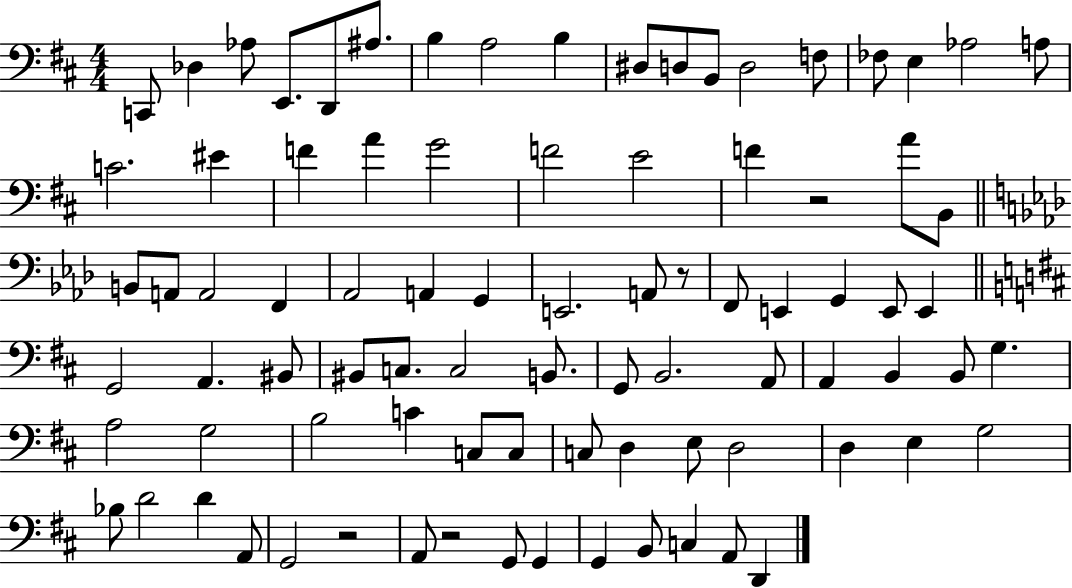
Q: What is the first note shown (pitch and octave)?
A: C2